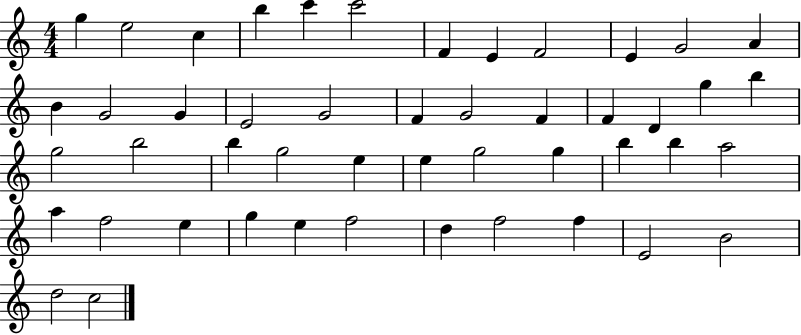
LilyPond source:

{
  \clef treble
  \numericTimeSignature
  \time 4/4
  \key c \major
  g''4 e''2 c''4 | b''4 c'''4 c'''2 | f'4 e'4 f'2 | e'4 g'2 a'4 | \break b'4 g'2 g'4 | e'2 g'2 | f'4 g'2 f'4 | f'4 d'4 g''4 b''4 | \break g''2 b''2 | b''4 g''2 e''4 | e''4 g''2 g''4 | b''4 b''4 a''2 | \break a''4 f''2 e''4 | g''4 e''4 f''2 | d''4 f''2 f''4 | e'2 b'2 | \break d''2 c''2 | \bar "|."
}